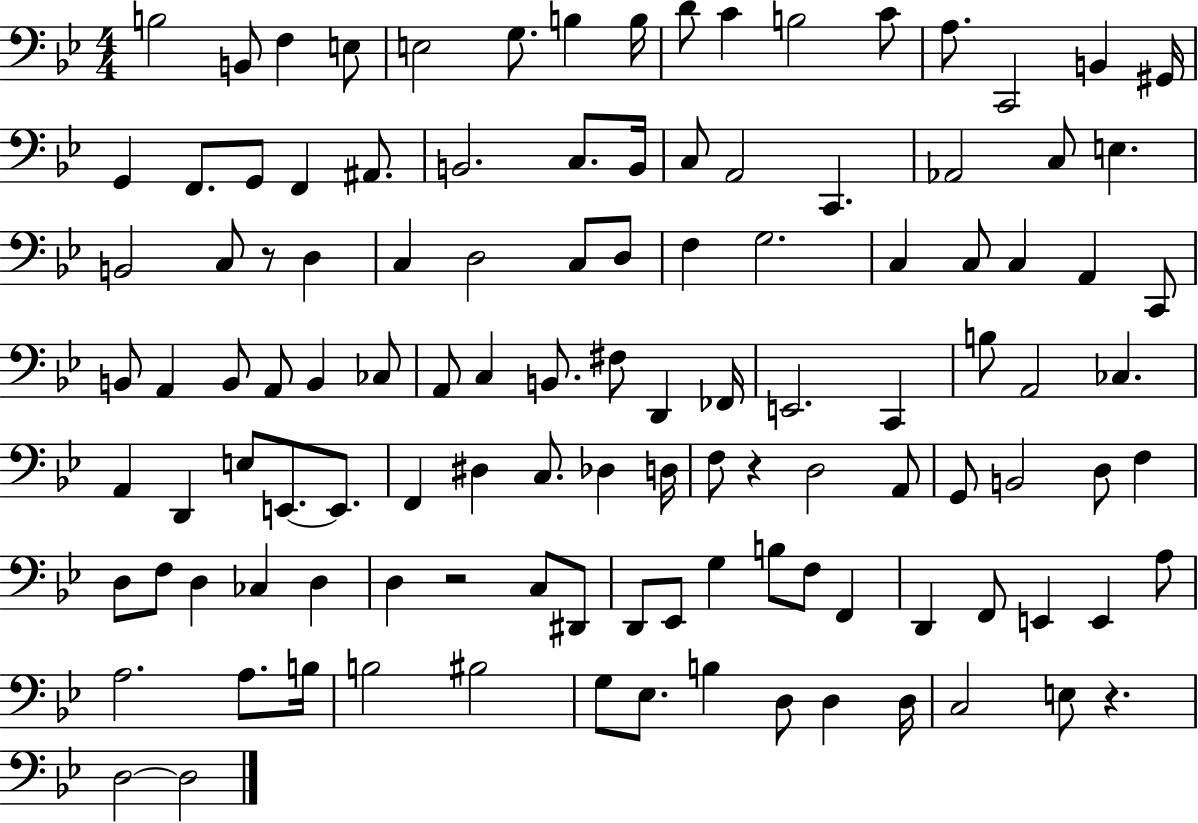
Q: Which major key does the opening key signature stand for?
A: Bb major